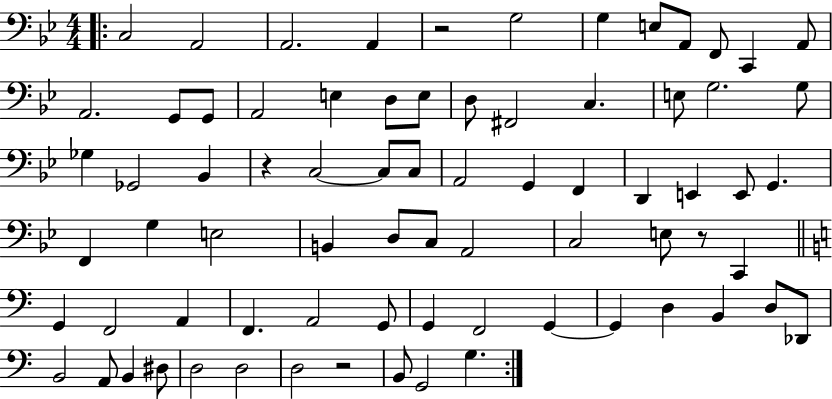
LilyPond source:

{
  \clef bass
  \numericTimeSignature
  \time 4/4
  \key bes \major
  \repeat volta 2 { \bar ".|:" c2 a,2 | a,2. a,4 | r2 g2 | g4 e8 a,8 f,8 c,4 a,8 | \break a,2. g,8 g,8 | a,2 e4 d8 e8 | d8 fis,2 c4. | e8 g2. g8 | \break ges4 ges,2 bes,4 | r4 c2~ c8 c8 | a,2 g,4 f,4 | d,4 e,4 e,8 g,4. | \break f,4 g4 e2 | b,4 d8 c8 a,2 | c2 e8 r8 c,4 | \bar "||" \break \key c \major g,4 f,2 a,4 | f,4. a,2 g,8 | g,4 f,2 g,4~ | g,4 d4 b,4 d8 des,8 | \break b,2 a,8 b,4 dis8 | d2 d2 | d2 r2 | b,8 g,2 g4. | \break }
}